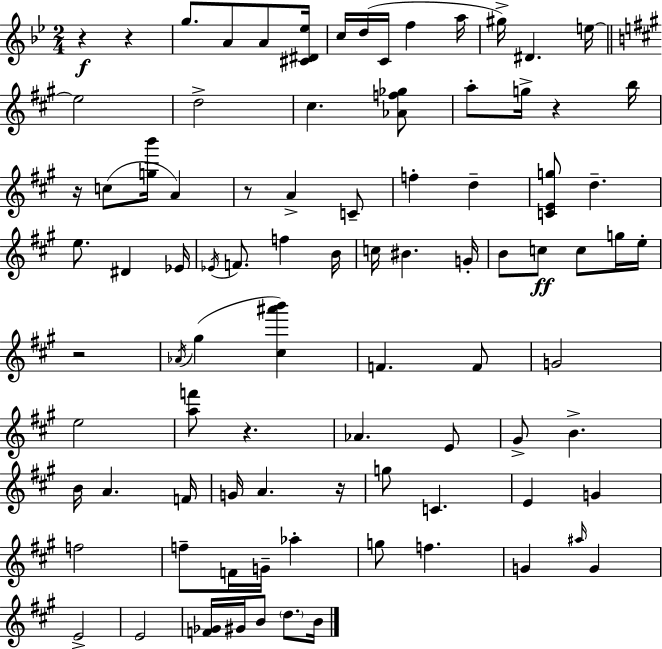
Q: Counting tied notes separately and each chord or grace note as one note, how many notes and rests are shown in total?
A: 89